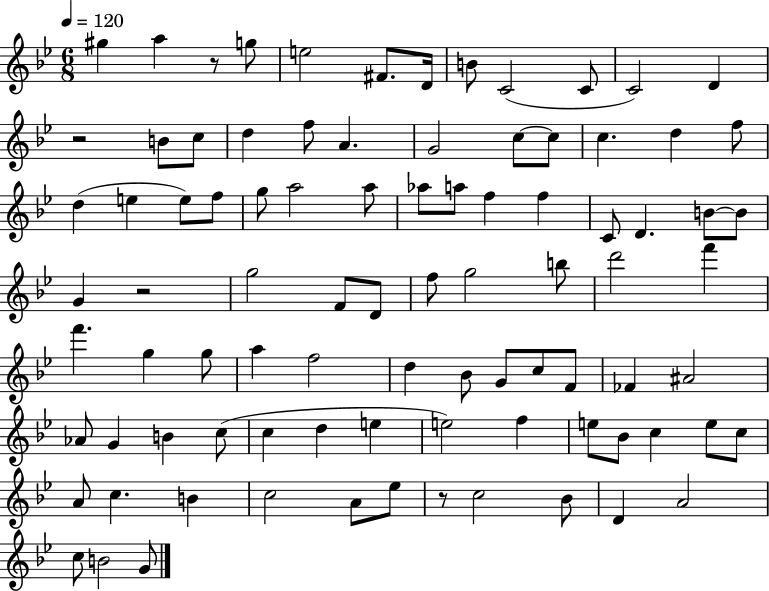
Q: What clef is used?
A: treble